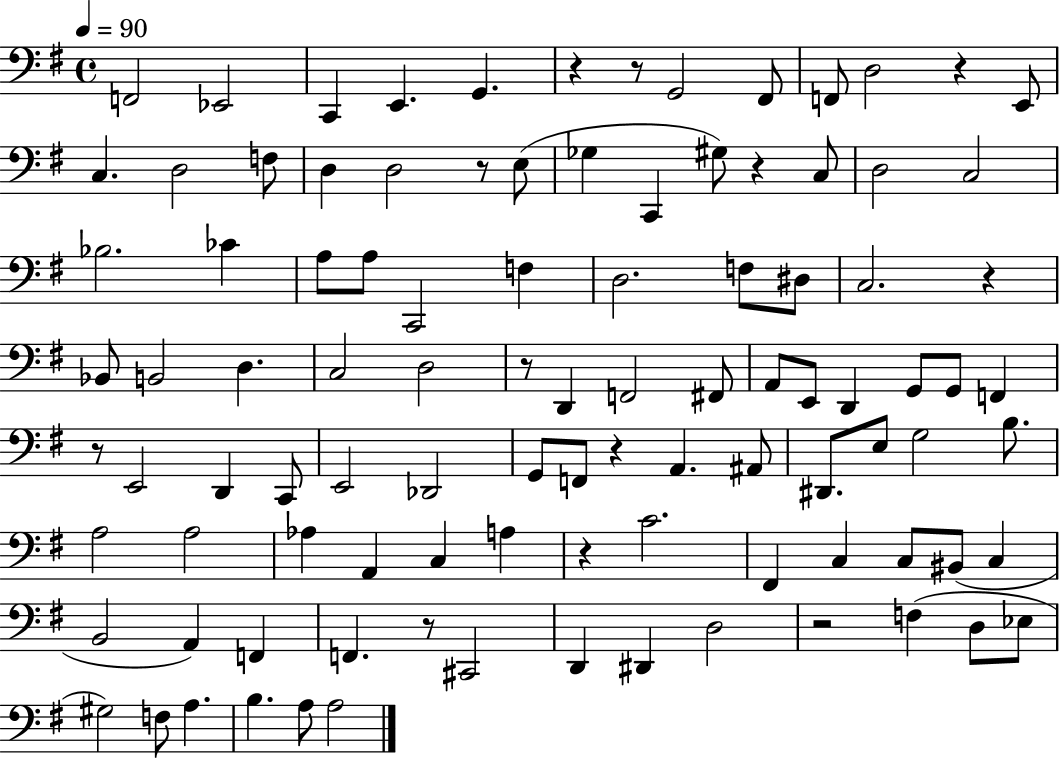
F2/h Eb2/h C2/q E2/q. G2/q. R/q R/e G2/h F#2/e F2/e D3/h R/q E2/e C3/q. D3/h F3/e D3/q D3/h R/e E3/e Gb3/q C2/q G#3/e R/q C3/e D3/h C3/h Bb3/h. Cb4/q A3/e A3/e C2/h F3/q D3/h. F3/e D#3/e C3/h. R/q Bb2/e B2/h D3/q. C3/h D3/h R/e D2/q F2/h F#2/e A2/e E2/e D2/q G2/e G2/e F2/q R/e E2/h D2/q C2/e E2/h Db2/h G2/e F2/e R/q A2/q. A#2/e D#2/e. E3/e G3/h B3/e. A3/h A3/h Ab3/q A2/q C3/q A3/q R/q C4/h. F#2/q C3/q C3/e B#2/e C3/q B2/h A2/q F2/q F2/q. R/e C#2/h D2/q D#2/q D3/h R/h F3/q D3/e Eb3/e G#3/h F3/e A3/q. B3/q. A3/e A3/h